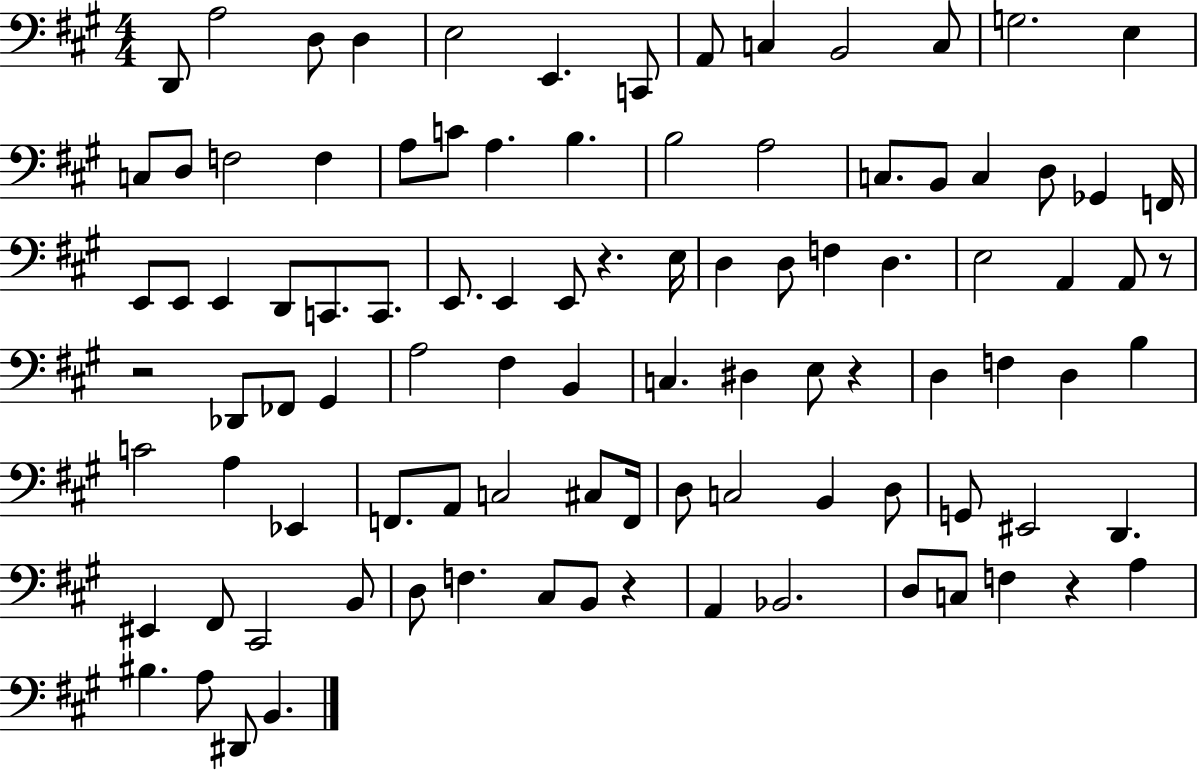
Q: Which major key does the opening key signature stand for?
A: A major